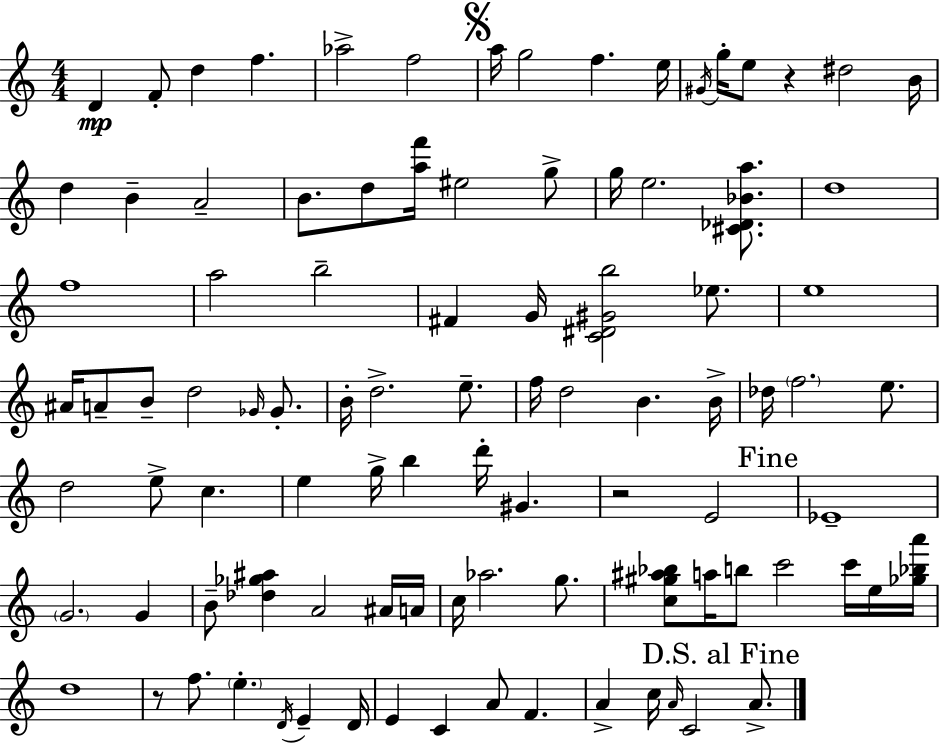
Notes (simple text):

D4/q F4/e D5/q F5/q. Ab5/h F5/h A5/s G5/h F5/q. E5/s {G#4/s} G5/s E5/e R/q D#5/h B4/s D5/q B4/q A4/h B4/e. D5/e [A5,F6]/s E#5/h G5/e G5/s E5/h. [C#4,Db4,Bb4,A5]/e. D5/w F5/w A5/h B5/h F#4/q G4/s [C4,D#4,G#4,B5]/h Eb5/e. E5/w A#4/s A4/e B4/e D5/h {Gb4/s} Gb4/e. B4/s D5/h. E5/e. F5/s D5/h B4/q. B4/s Db5/s F5/h. E5/e. D5/h E5/e C5/q. E5/q G5/s B5/q D6/s G#4/q. R/h E4/h Eb4/w G4/h. G4/q B4/e [Db5,Gb5,A#5]/q A4/h A#4/s A4/s C5/s Ab5/h. G5/e. [C5,G#5,A#5,Bb5]/e A5/s B5/e C6/h C6/s E5/s [Gb5,Bb5,A6]/s D5/w R/e F5/e. E5/q. {D4/s} E4/q D4/s E4/q C4/q A4/e F4/q. A4/q C5/s {A4/s} C4/h A4/e.